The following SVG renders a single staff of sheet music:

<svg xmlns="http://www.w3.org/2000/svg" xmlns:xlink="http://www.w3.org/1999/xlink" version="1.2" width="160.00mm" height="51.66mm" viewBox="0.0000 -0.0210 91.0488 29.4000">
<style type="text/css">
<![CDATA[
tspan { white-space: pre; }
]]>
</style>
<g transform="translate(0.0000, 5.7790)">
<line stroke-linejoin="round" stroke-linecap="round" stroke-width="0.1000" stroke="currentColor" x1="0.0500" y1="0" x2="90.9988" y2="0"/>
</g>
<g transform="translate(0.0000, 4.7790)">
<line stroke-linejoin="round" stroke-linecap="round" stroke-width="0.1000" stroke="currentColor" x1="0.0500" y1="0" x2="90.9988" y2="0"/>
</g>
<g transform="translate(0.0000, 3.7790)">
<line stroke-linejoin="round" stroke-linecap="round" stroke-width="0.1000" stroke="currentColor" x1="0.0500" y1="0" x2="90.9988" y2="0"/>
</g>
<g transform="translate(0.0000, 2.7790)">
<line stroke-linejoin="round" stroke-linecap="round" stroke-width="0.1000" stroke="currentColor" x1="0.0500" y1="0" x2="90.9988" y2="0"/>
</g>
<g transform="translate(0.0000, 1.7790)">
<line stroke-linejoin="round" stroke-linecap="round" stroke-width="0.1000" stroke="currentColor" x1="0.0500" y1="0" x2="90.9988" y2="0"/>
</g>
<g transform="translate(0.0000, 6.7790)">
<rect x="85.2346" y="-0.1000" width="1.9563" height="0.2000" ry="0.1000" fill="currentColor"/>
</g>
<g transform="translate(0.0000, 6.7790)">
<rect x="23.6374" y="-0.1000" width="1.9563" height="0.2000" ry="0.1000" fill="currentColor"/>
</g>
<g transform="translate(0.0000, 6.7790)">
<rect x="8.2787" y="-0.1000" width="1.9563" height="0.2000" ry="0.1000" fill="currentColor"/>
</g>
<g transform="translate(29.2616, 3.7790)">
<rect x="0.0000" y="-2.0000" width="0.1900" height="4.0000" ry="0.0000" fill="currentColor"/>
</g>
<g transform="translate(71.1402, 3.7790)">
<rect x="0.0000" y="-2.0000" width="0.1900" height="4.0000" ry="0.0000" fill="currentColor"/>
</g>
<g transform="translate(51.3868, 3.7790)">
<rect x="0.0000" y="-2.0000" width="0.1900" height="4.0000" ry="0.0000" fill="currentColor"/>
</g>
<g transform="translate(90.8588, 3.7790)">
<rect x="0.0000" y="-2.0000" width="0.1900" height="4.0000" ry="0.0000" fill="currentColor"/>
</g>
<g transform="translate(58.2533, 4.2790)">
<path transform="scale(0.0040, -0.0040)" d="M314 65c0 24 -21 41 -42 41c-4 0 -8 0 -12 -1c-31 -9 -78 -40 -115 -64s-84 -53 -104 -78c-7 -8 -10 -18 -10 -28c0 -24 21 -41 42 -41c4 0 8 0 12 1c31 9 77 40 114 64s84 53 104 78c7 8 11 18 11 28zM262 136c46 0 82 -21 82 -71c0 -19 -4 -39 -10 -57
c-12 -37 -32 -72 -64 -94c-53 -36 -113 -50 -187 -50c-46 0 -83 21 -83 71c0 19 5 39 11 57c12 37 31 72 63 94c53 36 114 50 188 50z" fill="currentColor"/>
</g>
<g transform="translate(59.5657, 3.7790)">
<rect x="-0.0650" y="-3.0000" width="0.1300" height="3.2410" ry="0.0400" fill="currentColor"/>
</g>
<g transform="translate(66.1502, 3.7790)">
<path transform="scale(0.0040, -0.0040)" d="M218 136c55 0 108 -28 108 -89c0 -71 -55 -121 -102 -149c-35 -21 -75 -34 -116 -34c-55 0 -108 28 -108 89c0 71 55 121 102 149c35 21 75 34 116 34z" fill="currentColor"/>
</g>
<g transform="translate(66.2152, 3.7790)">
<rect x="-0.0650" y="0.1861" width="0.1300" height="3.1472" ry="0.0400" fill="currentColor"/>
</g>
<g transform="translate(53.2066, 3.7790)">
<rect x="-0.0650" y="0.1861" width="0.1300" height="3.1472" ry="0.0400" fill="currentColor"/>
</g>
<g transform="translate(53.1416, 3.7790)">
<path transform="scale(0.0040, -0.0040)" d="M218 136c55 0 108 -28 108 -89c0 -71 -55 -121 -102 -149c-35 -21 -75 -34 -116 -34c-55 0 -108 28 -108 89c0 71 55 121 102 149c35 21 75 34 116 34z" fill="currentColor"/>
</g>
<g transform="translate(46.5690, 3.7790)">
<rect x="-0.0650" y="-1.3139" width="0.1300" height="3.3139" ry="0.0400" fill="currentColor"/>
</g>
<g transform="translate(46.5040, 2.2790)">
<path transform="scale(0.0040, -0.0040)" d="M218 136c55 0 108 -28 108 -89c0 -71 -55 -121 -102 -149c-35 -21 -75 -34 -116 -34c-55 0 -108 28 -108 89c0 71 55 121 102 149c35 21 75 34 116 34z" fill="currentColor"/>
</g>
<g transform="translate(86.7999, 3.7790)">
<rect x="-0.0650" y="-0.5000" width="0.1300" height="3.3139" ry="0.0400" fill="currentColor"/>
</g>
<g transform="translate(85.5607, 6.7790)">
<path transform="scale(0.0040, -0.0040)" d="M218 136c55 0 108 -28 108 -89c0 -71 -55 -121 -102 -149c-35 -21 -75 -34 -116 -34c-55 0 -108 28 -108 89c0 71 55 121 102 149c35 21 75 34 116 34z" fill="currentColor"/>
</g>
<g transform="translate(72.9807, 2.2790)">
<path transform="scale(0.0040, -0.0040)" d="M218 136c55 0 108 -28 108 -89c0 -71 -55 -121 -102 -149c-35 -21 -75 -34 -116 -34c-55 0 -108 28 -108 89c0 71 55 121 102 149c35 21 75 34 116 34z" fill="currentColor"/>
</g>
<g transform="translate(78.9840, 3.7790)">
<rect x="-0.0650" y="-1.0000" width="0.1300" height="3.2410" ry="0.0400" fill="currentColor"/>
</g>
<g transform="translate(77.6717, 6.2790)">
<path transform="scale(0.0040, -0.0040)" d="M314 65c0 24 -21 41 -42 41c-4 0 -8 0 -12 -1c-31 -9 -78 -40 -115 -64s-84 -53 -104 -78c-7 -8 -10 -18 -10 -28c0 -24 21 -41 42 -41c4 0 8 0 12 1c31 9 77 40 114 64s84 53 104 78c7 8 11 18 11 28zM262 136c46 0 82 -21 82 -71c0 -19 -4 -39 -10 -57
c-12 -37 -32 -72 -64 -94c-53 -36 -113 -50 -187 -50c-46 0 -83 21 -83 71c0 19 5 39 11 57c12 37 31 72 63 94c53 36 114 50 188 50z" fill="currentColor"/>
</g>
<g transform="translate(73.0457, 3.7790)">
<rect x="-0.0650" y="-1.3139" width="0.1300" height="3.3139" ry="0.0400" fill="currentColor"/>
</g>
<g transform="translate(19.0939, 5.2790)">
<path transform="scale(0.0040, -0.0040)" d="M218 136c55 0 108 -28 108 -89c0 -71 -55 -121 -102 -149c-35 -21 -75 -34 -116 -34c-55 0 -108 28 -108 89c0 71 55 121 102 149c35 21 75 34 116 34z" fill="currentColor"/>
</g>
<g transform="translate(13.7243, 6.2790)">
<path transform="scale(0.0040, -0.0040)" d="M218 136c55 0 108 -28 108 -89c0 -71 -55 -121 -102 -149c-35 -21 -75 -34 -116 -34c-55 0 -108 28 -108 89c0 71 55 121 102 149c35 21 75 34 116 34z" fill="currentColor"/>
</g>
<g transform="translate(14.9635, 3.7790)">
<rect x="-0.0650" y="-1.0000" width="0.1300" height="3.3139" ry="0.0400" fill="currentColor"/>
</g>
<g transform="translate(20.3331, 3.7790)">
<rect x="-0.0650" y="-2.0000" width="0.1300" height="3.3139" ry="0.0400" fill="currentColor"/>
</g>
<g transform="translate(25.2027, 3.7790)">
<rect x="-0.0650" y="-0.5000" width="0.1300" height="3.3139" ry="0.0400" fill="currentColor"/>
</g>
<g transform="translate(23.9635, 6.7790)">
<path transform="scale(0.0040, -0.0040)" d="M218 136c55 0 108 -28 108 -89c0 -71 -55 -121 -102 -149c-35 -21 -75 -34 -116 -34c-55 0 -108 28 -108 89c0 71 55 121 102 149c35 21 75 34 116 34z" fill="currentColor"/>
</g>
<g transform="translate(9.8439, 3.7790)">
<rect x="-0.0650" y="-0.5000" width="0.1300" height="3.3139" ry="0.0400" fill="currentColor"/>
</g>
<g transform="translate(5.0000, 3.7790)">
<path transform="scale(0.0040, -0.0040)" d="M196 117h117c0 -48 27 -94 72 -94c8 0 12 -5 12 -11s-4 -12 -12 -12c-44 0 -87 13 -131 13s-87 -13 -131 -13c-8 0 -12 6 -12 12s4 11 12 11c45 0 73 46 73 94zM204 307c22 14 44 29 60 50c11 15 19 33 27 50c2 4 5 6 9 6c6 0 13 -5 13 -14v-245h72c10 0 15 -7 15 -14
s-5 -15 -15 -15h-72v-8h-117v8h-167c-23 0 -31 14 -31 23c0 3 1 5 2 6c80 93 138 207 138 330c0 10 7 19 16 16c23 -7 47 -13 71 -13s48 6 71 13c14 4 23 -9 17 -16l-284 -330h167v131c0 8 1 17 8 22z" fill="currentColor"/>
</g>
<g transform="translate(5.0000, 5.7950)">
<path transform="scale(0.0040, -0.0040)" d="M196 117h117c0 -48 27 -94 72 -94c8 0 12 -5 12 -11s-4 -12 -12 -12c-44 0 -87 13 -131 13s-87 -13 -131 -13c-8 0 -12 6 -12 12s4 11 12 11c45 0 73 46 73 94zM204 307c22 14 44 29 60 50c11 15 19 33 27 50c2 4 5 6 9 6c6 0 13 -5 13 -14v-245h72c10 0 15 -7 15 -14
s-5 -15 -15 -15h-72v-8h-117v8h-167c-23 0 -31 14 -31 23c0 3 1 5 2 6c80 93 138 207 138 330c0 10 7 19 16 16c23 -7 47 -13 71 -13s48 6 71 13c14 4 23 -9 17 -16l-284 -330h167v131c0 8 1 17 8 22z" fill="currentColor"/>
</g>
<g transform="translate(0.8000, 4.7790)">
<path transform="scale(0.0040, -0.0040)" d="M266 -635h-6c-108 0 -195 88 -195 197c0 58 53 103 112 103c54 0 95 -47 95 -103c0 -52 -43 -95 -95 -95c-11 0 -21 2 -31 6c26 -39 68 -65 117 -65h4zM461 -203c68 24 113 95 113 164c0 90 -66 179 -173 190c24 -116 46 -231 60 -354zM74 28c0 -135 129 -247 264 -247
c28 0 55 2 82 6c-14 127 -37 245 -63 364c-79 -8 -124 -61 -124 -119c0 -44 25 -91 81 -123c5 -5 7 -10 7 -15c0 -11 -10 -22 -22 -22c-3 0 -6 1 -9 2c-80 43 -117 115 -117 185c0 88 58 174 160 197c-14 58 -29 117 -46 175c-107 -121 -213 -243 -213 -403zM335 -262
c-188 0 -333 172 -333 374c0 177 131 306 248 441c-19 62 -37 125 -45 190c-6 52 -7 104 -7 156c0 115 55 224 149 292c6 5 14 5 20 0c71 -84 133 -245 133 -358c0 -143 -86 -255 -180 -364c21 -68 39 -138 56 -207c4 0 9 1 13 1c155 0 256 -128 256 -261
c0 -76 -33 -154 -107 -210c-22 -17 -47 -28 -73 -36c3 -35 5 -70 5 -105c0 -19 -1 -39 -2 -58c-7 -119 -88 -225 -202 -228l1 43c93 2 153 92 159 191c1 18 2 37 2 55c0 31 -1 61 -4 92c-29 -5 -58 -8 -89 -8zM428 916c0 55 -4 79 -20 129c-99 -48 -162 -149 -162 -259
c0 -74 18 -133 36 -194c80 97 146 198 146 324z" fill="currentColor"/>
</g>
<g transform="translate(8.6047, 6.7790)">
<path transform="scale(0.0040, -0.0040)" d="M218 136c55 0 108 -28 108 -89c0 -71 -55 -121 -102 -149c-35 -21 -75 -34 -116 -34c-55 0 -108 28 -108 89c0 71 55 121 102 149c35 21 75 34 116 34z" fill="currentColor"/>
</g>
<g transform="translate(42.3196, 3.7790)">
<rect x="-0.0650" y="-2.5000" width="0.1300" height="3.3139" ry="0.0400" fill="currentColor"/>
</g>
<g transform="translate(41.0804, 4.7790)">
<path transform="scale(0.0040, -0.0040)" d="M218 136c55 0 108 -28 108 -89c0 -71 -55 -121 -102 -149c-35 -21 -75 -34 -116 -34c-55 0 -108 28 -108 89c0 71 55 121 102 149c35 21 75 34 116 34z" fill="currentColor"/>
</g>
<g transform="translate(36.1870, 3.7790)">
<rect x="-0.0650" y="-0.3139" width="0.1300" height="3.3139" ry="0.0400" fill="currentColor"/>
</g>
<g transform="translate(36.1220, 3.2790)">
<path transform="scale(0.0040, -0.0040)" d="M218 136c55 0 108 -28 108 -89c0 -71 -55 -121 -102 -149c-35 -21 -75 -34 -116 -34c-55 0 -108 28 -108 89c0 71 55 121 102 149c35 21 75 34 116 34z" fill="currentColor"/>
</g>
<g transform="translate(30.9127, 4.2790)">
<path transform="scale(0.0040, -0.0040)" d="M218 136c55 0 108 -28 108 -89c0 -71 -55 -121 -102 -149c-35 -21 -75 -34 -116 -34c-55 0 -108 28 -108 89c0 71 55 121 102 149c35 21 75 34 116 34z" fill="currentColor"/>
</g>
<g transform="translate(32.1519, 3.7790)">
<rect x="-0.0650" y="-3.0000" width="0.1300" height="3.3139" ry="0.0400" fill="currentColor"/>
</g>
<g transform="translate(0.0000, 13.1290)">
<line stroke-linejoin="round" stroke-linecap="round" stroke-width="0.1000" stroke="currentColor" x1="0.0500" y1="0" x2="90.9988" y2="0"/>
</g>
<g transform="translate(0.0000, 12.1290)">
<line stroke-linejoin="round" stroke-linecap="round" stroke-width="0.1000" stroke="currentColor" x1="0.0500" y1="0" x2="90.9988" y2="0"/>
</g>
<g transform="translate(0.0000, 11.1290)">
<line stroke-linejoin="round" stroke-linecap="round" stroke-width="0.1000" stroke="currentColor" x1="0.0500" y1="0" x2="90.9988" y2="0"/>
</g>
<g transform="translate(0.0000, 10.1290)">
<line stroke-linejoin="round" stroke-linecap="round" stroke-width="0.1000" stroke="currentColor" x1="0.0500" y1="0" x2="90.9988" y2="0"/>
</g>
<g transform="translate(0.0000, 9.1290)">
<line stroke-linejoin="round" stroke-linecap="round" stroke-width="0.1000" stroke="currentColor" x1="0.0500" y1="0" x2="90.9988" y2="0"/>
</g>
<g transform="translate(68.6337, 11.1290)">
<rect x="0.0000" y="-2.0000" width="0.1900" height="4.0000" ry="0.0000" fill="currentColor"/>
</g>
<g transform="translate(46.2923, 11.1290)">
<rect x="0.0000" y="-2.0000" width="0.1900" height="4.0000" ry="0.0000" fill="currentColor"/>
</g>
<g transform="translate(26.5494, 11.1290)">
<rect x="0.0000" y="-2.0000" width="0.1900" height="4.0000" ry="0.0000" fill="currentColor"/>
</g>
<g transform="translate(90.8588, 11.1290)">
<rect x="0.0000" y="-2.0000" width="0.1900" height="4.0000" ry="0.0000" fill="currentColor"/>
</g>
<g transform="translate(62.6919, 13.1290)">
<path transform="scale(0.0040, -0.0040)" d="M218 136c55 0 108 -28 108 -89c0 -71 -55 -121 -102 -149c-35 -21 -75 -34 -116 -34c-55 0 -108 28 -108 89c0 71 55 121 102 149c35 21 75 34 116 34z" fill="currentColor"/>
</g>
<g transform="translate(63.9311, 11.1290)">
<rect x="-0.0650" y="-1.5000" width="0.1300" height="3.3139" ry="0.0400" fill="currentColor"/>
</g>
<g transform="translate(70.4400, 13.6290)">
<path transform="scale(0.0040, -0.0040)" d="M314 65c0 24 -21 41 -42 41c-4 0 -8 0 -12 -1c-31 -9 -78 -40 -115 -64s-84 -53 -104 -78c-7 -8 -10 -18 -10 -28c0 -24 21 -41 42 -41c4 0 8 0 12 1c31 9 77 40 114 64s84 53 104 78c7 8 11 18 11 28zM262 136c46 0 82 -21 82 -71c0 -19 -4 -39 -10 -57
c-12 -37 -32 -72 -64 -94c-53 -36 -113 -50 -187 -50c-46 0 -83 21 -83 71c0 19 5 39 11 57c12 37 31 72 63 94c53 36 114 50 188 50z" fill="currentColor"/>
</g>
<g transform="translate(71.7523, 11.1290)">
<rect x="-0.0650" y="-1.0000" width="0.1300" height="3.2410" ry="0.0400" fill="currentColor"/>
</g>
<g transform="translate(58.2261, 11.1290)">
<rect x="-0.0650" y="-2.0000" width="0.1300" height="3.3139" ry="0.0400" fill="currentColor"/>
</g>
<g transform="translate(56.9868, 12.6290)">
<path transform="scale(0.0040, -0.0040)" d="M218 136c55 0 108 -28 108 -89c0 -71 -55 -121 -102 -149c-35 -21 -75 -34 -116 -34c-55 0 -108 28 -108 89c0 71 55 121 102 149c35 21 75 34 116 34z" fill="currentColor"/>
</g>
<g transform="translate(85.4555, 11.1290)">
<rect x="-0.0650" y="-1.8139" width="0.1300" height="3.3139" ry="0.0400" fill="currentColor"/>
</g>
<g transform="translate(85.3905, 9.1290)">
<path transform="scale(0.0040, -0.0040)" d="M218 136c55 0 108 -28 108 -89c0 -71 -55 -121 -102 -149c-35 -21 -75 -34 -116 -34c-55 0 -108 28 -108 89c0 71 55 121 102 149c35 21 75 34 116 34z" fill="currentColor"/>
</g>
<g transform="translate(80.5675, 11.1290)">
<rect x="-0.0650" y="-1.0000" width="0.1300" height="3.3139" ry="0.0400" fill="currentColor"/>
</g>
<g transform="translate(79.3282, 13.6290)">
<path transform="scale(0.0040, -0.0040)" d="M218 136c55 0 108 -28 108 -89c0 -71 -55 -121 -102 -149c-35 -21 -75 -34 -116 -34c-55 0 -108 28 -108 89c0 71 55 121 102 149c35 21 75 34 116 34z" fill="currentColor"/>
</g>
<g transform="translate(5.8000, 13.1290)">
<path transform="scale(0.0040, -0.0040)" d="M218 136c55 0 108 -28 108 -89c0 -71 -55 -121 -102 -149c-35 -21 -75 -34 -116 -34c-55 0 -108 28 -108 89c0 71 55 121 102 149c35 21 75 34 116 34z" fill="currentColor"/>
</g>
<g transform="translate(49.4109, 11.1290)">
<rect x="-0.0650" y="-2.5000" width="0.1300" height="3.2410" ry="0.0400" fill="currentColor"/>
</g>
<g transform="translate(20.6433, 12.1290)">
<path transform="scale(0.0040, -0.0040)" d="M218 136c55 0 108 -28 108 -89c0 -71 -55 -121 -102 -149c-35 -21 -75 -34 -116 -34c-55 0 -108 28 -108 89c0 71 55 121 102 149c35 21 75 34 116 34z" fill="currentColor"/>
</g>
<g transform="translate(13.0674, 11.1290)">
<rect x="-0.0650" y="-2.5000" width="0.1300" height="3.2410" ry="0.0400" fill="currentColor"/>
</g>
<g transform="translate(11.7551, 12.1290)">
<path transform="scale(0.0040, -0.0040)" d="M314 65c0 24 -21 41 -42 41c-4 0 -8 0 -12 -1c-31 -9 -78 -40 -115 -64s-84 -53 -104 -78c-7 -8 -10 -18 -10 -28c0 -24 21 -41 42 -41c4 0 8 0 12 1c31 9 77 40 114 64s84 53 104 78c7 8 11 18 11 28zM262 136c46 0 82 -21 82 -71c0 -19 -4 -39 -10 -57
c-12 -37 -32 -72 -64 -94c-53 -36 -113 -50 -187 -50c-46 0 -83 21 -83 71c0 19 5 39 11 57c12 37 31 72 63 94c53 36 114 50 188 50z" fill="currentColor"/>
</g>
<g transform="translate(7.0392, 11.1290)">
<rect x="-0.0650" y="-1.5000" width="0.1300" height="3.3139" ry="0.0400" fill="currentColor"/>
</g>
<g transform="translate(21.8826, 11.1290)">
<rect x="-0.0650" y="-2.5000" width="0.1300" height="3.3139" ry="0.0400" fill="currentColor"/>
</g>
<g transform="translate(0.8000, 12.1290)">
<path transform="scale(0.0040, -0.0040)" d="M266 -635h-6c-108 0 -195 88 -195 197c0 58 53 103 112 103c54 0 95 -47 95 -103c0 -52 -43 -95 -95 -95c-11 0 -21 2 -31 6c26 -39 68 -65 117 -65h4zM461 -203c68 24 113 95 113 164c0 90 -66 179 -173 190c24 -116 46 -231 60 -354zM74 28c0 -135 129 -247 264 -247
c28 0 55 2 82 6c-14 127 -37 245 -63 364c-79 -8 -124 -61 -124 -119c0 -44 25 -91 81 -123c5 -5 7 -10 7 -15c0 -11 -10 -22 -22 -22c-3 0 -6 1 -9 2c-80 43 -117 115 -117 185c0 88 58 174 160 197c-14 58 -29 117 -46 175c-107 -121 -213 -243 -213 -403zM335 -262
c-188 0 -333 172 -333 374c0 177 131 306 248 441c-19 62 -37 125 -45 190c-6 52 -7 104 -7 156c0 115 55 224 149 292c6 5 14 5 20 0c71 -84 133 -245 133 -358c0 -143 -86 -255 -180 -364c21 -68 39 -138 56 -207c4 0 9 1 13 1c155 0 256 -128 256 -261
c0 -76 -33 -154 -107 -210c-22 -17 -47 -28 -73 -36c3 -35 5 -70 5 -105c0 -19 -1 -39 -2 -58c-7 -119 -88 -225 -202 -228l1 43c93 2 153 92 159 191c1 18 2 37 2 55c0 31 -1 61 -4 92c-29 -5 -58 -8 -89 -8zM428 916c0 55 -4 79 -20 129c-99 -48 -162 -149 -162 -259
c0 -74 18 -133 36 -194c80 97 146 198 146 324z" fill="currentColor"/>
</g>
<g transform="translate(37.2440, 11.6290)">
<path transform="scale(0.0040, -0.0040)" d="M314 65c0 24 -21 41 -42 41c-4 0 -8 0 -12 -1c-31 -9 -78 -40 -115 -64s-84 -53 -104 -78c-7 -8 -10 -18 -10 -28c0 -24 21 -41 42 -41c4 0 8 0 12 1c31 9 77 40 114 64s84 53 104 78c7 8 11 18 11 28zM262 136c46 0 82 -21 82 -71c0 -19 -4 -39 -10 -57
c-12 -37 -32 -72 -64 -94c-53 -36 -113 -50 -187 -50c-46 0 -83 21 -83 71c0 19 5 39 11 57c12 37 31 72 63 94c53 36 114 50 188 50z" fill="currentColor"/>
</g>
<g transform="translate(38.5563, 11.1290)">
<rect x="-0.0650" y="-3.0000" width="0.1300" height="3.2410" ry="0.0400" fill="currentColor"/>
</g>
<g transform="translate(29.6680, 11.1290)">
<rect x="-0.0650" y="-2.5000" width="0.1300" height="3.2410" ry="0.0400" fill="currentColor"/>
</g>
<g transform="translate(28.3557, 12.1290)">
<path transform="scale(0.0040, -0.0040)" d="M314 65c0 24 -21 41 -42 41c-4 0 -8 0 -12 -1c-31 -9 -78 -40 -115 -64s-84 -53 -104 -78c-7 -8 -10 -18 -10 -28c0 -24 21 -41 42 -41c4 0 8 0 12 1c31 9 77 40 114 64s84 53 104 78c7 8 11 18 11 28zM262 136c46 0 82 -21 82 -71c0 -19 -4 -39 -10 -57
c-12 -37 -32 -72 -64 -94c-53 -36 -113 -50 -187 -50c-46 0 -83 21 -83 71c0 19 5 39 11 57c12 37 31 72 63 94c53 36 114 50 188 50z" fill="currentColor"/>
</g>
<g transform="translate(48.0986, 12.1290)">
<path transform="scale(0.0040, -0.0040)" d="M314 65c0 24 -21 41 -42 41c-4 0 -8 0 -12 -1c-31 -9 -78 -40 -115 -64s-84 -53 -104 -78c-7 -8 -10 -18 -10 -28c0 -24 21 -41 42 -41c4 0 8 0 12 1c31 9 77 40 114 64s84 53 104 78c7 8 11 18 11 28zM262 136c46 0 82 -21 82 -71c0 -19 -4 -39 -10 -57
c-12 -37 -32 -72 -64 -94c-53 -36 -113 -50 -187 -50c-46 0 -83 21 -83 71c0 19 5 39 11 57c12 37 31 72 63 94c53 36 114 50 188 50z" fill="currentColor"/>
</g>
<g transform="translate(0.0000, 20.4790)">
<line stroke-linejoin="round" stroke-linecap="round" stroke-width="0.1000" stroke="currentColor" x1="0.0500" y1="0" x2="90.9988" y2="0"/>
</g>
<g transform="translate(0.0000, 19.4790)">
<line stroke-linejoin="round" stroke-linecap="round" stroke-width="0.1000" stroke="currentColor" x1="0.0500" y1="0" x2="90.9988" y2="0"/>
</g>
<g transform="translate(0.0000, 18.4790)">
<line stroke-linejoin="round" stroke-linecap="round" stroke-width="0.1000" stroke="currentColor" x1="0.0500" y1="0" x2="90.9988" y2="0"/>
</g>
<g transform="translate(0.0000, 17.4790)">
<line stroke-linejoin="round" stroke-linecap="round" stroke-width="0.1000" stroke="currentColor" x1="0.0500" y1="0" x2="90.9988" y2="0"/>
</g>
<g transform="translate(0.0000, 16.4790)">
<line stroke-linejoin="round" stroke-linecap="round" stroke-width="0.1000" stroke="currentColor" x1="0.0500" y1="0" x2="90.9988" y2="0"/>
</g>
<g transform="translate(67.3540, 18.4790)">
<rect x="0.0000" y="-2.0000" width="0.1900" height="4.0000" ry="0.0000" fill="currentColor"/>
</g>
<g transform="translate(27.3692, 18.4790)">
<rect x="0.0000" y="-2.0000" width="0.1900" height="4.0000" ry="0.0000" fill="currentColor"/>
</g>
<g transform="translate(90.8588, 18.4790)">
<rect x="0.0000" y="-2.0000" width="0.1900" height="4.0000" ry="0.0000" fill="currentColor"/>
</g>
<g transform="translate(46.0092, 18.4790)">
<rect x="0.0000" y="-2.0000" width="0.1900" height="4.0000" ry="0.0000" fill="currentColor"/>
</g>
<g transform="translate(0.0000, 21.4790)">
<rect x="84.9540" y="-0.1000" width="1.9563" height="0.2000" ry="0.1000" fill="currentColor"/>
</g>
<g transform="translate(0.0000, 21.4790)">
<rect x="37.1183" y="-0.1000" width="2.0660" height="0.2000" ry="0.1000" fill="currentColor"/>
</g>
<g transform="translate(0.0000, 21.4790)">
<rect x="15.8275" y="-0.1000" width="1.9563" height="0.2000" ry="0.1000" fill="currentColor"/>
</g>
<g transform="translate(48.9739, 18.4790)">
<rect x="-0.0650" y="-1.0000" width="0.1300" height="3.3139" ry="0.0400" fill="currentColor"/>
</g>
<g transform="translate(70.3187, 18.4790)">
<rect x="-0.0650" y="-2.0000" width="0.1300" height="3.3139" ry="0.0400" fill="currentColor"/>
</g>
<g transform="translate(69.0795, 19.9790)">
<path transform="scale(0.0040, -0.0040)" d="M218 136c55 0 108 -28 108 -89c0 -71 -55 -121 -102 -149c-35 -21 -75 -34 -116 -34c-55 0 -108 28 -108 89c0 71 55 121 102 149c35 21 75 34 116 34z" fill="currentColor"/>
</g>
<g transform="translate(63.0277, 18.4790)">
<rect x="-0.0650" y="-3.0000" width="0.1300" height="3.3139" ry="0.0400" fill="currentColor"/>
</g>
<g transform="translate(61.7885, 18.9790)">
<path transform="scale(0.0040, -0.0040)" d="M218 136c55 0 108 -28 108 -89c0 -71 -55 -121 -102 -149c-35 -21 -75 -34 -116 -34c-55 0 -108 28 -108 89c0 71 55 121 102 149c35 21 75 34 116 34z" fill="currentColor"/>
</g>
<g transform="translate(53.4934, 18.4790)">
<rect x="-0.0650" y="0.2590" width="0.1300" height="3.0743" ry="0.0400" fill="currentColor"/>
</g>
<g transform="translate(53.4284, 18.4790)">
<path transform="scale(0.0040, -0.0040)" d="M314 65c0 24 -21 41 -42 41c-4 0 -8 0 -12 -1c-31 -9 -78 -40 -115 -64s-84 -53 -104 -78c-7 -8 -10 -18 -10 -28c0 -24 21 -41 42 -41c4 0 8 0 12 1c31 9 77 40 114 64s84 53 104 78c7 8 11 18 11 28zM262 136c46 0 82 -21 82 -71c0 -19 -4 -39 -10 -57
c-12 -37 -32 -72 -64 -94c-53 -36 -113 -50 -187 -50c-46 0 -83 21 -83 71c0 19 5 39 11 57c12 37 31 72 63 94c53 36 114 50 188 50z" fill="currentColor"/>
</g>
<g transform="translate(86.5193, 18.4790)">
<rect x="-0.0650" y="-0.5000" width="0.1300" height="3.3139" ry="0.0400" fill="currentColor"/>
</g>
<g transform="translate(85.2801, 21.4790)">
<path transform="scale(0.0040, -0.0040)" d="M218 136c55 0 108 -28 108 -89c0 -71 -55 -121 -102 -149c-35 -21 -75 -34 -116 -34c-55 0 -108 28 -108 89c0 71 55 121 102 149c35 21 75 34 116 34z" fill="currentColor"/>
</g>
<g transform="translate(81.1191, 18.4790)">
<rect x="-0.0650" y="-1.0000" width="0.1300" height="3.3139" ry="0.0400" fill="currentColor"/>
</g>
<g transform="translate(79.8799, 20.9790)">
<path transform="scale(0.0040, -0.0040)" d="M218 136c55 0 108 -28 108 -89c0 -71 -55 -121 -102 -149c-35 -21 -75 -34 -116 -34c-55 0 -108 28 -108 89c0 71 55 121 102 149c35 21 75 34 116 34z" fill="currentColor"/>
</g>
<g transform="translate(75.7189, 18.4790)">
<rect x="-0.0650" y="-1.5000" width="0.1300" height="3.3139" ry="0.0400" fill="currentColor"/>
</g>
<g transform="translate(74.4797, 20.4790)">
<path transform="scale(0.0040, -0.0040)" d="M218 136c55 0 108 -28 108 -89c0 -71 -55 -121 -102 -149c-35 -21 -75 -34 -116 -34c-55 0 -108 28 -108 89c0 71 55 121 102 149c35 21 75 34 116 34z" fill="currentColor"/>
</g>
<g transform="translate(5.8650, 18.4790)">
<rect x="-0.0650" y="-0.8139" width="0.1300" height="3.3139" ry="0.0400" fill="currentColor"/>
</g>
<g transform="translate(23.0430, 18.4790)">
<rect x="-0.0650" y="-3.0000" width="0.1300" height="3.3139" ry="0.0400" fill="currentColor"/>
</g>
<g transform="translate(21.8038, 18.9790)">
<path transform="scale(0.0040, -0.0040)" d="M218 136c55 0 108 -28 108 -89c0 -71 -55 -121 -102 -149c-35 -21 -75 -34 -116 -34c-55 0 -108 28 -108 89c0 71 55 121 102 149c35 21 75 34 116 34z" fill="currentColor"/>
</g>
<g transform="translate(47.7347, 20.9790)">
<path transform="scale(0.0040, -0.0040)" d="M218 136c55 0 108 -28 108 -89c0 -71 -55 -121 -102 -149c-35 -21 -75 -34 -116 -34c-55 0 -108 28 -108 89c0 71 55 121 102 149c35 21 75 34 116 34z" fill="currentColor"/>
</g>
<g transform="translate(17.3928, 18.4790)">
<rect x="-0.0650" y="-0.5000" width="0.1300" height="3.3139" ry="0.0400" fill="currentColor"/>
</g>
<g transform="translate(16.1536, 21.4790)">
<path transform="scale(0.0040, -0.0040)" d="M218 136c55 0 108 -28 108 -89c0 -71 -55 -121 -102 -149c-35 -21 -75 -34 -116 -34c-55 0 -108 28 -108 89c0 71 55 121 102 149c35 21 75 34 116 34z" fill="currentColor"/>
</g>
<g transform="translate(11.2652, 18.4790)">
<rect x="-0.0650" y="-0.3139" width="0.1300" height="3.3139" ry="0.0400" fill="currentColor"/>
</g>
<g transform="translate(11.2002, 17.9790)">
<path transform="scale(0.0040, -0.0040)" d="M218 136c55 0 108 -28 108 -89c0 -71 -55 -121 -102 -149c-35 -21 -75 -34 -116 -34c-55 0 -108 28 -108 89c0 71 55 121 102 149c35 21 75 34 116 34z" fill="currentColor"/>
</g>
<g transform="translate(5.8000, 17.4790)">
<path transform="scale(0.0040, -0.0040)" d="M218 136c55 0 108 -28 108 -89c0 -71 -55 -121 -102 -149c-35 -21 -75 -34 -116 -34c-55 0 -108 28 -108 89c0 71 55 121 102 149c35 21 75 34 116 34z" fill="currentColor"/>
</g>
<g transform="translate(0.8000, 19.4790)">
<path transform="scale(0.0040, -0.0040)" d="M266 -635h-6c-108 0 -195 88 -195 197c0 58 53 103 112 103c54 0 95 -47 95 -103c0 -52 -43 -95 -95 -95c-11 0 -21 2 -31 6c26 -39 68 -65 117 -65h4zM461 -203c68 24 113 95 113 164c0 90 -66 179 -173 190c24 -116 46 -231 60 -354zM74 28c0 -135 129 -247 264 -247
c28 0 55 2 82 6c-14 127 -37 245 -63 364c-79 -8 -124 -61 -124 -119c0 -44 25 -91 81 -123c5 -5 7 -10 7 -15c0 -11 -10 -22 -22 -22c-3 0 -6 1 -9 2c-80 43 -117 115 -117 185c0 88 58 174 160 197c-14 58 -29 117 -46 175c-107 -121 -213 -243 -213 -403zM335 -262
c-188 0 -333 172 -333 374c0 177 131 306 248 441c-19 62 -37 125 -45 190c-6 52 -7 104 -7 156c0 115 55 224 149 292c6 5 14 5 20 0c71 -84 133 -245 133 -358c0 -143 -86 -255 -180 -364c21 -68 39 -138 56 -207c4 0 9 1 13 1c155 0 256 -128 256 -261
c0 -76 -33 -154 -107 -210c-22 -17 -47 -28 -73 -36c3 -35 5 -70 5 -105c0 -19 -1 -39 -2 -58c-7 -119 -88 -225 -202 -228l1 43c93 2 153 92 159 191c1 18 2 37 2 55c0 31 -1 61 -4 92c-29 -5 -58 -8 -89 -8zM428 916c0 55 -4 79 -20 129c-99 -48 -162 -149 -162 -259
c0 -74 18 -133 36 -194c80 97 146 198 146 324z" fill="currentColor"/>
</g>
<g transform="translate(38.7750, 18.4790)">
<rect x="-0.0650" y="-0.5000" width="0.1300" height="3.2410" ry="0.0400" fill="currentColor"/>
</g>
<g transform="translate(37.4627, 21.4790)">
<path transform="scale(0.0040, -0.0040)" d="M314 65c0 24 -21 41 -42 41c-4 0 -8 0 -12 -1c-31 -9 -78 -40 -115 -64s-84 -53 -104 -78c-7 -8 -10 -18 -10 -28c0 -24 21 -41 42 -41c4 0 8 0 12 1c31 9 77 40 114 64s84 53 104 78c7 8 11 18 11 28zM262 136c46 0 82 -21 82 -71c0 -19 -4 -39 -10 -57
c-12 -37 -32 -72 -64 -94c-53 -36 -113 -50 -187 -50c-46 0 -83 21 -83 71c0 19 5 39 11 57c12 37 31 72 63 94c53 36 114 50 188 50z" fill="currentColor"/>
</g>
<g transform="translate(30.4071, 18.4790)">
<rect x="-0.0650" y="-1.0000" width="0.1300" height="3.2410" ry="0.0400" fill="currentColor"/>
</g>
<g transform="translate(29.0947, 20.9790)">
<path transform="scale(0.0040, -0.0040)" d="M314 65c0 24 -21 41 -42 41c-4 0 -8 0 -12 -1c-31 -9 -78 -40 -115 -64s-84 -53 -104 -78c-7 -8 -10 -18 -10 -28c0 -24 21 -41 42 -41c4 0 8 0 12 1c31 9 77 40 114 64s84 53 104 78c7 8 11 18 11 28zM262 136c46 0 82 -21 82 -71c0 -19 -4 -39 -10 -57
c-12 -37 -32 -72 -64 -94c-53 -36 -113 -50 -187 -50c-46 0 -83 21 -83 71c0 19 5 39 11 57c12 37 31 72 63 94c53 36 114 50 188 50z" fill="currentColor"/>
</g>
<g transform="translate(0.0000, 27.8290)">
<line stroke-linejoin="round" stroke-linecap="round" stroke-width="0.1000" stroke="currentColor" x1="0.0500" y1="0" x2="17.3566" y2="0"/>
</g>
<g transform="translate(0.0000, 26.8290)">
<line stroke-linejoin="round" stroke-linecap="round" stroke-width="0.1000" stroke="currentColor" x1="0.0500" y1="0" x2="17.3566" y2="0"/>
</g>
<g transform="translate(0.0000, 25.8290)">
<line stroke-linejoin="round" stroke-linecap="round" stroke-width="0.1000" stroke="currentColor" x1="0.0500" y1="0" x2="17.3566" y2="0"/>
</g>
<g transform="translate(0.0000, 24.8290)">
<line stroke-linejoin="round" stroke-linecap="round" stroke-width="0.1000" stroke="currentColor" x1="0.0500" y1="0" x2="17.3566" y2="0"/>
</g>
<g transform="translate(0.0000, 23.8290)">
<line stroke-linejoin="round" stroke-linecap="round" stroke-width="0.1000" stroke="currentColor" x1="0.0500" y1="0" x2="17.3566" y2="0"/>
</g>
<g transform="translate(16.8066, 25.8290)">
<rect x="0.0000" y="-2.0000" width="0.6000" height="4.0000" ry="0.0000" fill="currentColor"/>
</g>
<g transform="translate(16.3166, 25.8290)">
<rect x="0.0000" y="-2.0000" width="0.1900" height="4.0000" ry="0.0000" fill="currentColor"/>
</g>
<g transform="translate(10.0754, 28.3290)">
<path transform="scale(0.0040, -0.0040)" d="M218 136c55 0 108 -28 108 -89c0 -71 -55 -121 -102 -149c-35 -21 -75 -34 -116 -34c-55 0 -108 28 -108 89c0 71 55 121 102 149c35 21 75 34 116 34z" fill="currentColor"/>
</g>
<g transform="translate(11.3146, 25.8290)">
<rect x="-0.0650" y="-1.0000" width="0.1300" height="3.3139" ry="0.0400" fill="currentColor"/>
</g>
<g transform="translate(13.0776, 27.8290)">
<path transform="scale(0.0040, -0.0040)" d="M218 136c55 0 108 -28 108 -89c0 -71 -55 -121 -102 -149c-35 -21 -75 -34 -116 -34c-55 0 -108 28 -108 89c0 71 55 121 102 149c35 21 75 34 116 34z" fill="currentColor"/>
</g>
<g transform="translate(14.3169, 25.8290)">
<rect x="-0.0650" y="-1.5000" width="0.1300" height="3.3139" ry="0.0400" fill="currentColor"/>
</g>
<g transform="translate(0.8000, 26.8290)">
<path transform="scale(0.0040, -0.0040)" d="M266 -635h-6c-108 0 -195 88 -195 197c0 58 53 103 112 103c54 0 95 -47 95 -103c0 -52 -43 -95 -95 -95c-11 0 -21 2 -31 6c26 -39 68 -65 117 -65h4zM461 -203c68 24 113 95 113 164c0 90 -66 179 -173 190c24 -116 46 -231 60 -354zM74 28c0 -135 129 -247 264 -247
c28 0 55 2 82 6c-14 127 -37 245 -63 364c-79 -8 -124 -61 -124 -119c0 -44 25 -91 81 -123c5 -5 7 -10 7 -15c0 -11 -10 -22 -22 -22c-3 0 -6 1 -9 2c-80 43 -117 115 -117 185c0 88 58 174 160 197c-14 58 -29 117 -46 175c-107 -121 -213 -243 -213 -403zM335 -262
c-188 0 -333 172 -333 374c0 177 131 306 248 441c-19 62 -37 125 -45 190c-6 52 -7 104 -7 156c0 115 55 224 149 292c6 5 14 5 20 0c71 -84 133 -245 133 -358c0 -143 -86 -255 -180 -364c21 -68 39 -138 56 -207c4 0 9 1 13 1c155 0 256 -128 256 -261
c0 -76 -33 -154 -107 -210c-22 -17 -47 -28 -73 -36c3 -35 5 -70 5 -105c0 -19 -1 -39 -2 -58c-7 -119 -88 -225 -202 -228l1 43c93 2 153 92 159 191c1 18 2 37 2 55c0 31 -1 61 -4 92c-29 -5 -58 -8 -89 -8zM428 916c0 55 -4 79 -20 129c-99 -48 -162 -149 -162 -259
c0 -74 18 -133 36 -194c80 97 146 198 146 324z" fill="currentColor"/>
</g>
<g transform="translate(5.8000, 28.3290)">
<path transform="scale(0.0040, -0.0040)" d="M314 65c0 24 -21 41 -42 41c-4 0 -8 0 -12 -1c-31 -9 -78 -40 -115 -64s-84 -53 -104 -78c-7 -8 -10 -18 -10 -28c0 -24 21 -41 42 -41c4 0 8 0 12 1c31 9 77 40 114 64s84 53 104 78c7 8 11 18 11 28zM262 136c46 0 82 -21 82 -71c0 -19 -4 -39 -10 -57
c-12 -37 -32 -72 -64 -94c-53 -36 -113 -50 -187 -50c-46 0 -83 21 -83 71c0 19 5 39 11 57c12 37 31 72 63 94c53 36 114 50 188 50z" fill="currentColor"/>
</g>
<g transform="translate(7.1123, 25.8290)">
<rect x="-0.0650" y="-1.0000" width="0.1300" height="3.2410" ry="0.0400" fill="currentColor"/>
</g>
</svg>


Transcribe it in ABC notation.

X:1
T:
M:4/4
L:1/8
K:C
C2 D2 F2 C2 | A2 c2 G2 e2 | B2 A4 B2 | e2 D4 C2 |
E2 G4 G2 | G4 A4 | G4 F2 E2 | D4 D2 f2 |
d2 c2 C2 A2 | D4 C4 | D2 B4 A2 | F2 E2 D2 C2 |
D4 D2 E2 |]